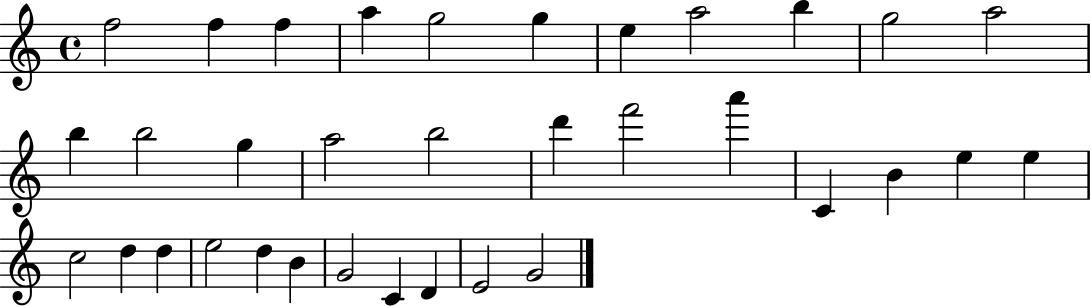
X:1
T:
M:C
L:1/8
K:C
f4 f2 f2 | a2 g4 g2 | e2 a4 b2 | g4 a4 |
b2 b4 g2 | a4 b4 | d'2 f'4 a'2 | C2 B2 e2 e2 |
c4 d2 d2 | e4 d2 B2 | G4 C2 D2 | E4 G4 |]